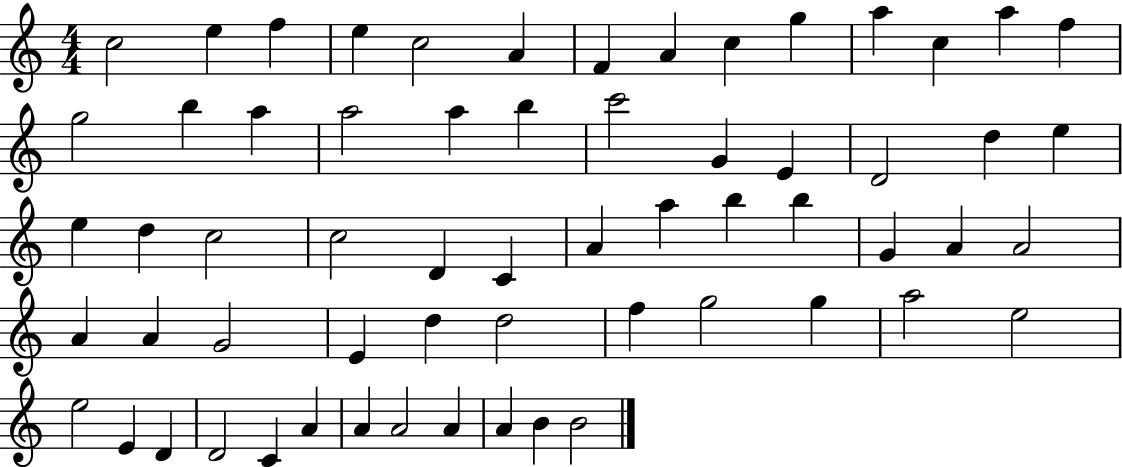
X:1
T:
M:4/4
L:1/8
K:C
c4 e2 f2 | e2 c4 A2 | F2 A2 c2 g2 | a2 c2 a2 f2 |
g4 b2 a2 | a4 a2 b2 | c'4 G2 E2 | D4 d2 e2 |
e2 d2 c4 | c4 D2 C2 | A2 a2 b2 b2 | G2 A2 A4 |
A2 A2 G4 | E2 d2 d4 | f2 g4 g2 | a4 e4 |
e4 E2 D2 | D4 C2 A2 | A2 A4 A2 | A2 B2 B4 |]